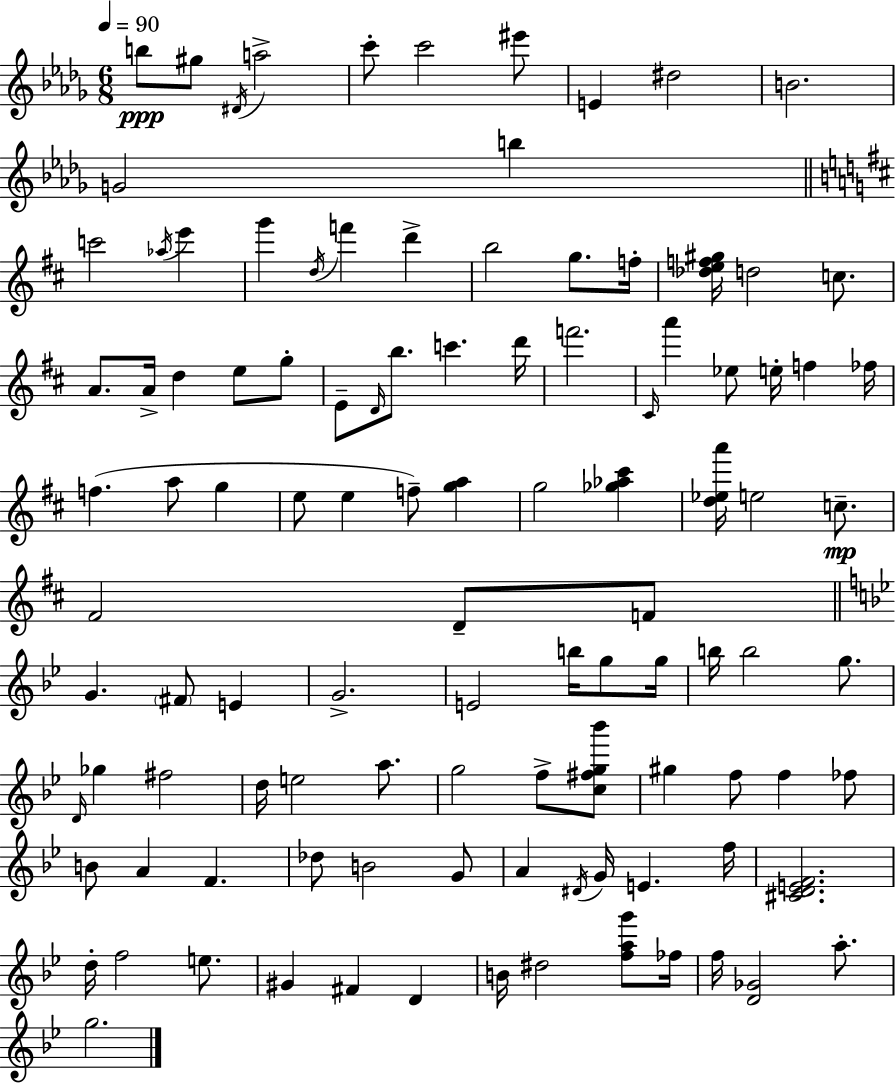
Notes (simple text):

B5/e G#5/e {D#4/s} A5/h C6/e C6/h E#6/e E4/q D#5/h B4/h. G4/h B5/q C6/h {Ab5/s} E6/q G6/q {D5/s} F6/q D6/q B5/h G5/e. F5/s [Db5,E5,F5,G#5]/s D5/h C5/e. A4/e. A4/s D5/q E5/e G5/e E4/e {D4/s} B5/e. C6/q. D6/s F6/h. {C#4/s} A6/q Eb5/e E5/s F5/q Fb5/s F5/q. A5/e G5/q E5/e E5/q F5/e [G5,A5]/q G5/h [Gb5,Ab5,C#6]/q [D5,Eb5,A6]/s E5/h C5/e. F#4/h D4/e F4/e G4/q. F#4/e E4/q G4/h. E4/h B5/s G5/e G5/s B5/s B5/h G5/e. {D4/s} Gb5/q F#5/h D5/s E5/h A5/e. G5/h F5/e [C5,F#5,G5,Bb6]/e G#5/q F5/e F5/q Fb5/e B4/e A4/q F4/q. Db5/e B4/h G4/e A4/q {D#4/s} G4/s E4/q. F5/s [C#4,D4,E4,F4]/h. D5/s F5/h E5/e. G#4/q F#4/q D4/q B4/s D#5/h [F5,A5,G6]/e Fb5/s F5/s [D4,Gb4]/h A5/e. G5/h.